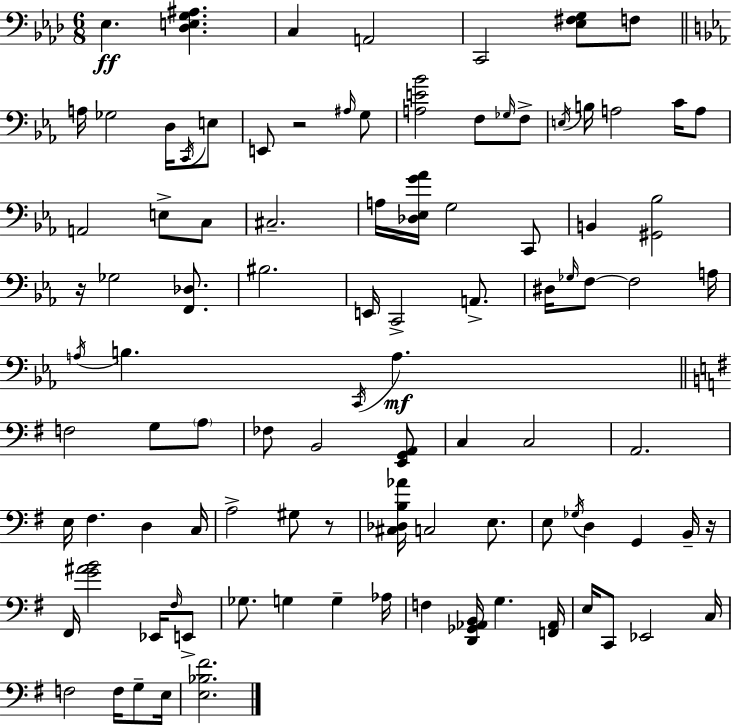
{
  \clef bass
  \numericTimeSignature
  \time 6/8
  \key aes \major
  ees4.\ff <des e g ais>4. | c4 a,2 | c,2 <ees fis g>8 f8 | \bar "||" \break \key ees \major a16 ges2 d16 \acciaccatura { c,16 } e8 | e,8 r2 \grace { ais16 } g8 | <a e' bes'>2 f8 \grace { ges16 } f8-> | \acciaccatura { e16 } b16 a2 c'16 a8 | \break a,2 e8-> c8 | cis2.-- | a16 <des ees g' aes'>16 g2 c,8 | b,4 <gis, bes>2 | \break r16 ges2 <f, des>8. | bis2. | e,16 c,2-> a,8.-> | dis16 \grace { ges16 } f8~ f2 a16 | \break \acciaccatura { a16 } b4. \acciaccatura { c,16 }\mf a4. | \bar "||" \break \key g \major f2 g8 \parenthesize a8 | fes8 b,2 <e, g, a,>8 | c4 c2 | a,2. | \break e16 fis4. d4 c16 | a2-> gis8 r8 | <cis des b aes'>16 c2 e8. | e8 \acciaccatura { ges16 } d4 g,4 b,16-- r16 | \break fis,16 <g' ais' b'>2 ees,16 \grace { fis16 } e,8-> | ges8. g4 g4-- aes16 | f4 <d, ges, aes, b,>16 g4. <f, aes,>16 | e16 c,8 ees,2 c16 | \break f2 f16 g8-- e16 | <e bes fis'>2. | \bar "|."
}